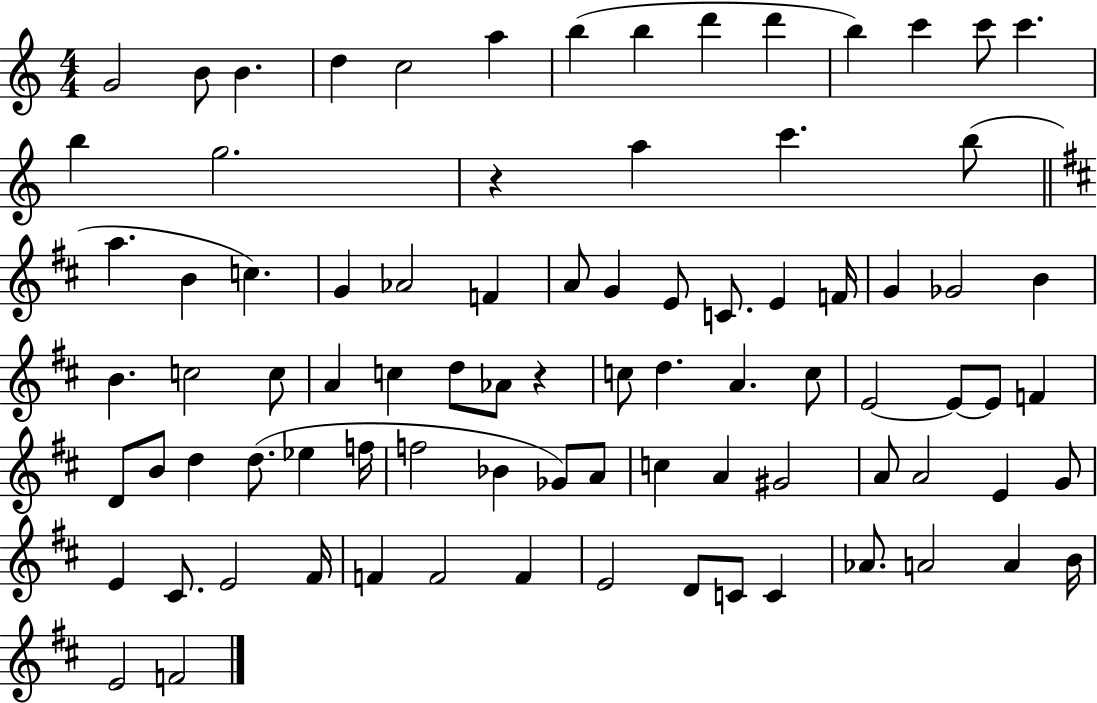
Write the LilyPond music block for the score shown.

{
  \clef treble
  \numericTimeSignature
  \time 4/4
  \key c \major
  g'2 b'8 b'4. | d''4 c''2 a''4 | b''4( b''4 d'''4 d'''4 | b''4) c'''4 c'''8 c'''4. | \break b''4 g''2. | r4 a''4 c'''4. b''8( | \bar "||" \break \key d \major a''4. b'4 c''4.) | g'4 aes'2 f'4 | a'8 g'4 e'8 c'8. e'4 f'16 | g'4 ges'2 b'4 | \break b'4. c''2 c''8 | a'4 c''4 d''8 aes'8 r4 | c''8 d''4. a'4. c''8 | e'2~ e'8~ e'8 f'4 | \break d'8 b'8 d''4 d''8.( ees''4 f''16 | f''2 bes'4 ges'8) a'8 | c''4 a'4 gis'2 | a'8 a'2 e'4 g'8 | \break e'4 cis'8. e'2 fis'16 | f'4 f'2 f'4 | e'2 d'8 c'8 c'4 | aes'8. a'2 a'4 b'16 | \break e'2 f'2 | \bar "|."
}